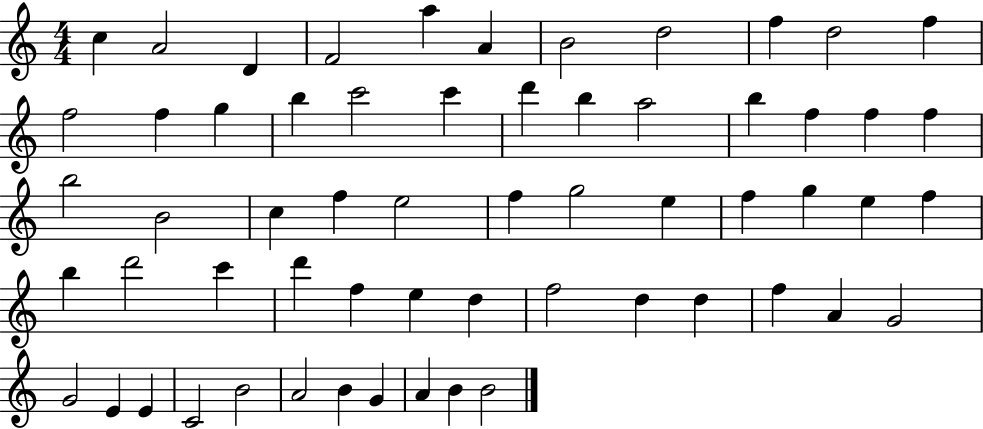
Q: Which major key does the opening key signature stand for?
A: C major